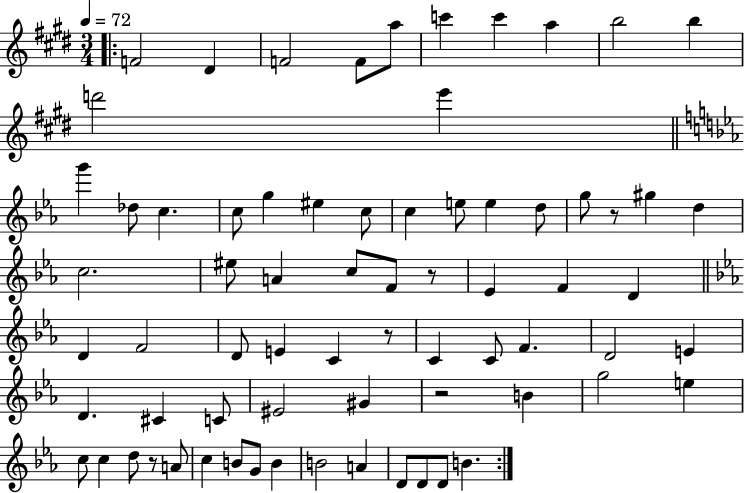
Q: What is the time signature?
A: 3/4